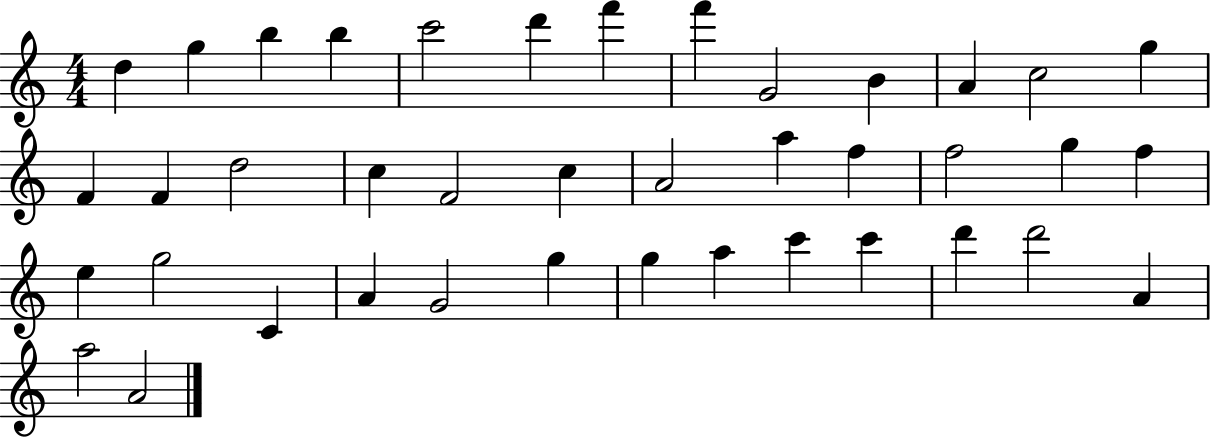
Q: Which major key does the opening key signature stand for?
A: C major